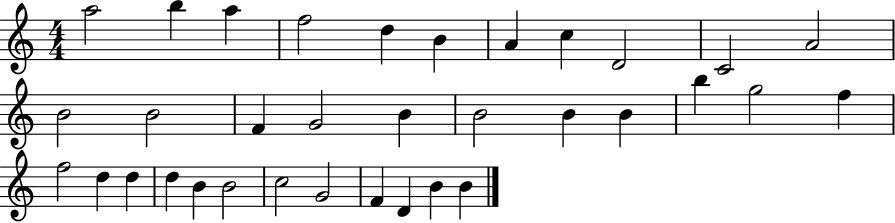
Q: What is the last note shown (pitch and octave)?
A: B4